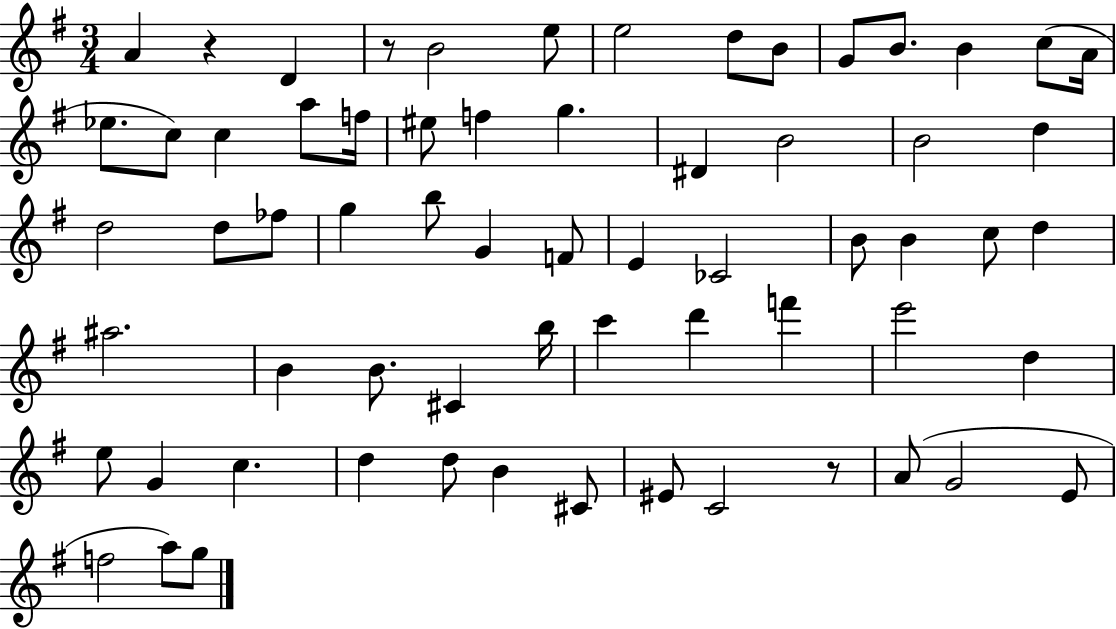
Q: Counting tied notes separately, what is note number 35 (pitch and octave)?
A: B4